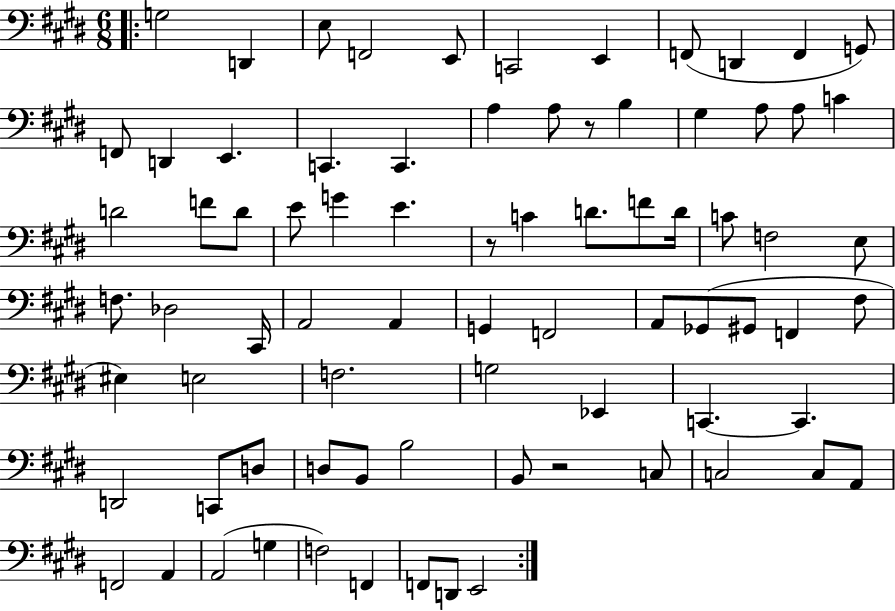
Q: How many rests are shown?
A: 3